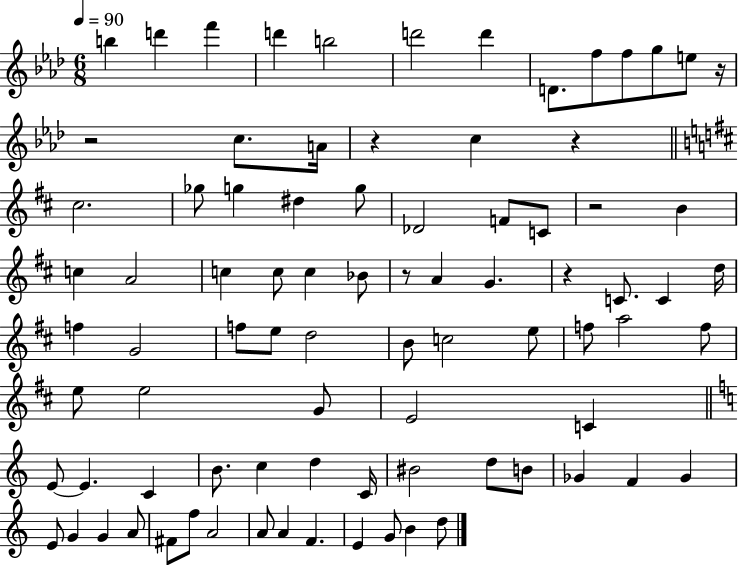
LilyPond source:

{
  \clef treble
  \numericTimeSignature
  \time 6/8
  \key aes \major
  \tempo 4 = 90
  b''4 d'''4 f'''4 | d'''4 b''2 | d'''2 d'''4 | d'8. f''8 f''8 g''8 e''8 r16 | \break r2 c''8. a'16 | r4 c''4 r4 | \bar "||" \break \key b \minor cis''2. | ges''8 g''4 dis''4 g''8 | des'2 f'8 c'8 | r2 b'4 | \break c''4 a'2 | c''4 c''8 c''4 bes'8 | r8 a'4 g'4. | r4 c'8. c'4 d''16 | \break f''4 g'2 | f''8 e''8 d''2 | b'8 c''2 e''8 | f''8 a''2 f''8 | \break e''8 e''2 g'8 | e'2 c'4 | \bar "||" \break \key a \minor e'8~ e'4. c'4 | b'8. c''4 d''4 c'16 | bis'2 d''8 b'8 | ges'4 f'4 ges'4 | \break e'8 g'4 g'4 a'8 | fis'8 f''8 a'2 | a'8 a'4 f'4. | e'4 g'8 b'4 d''8 | \break \bar "|."
}